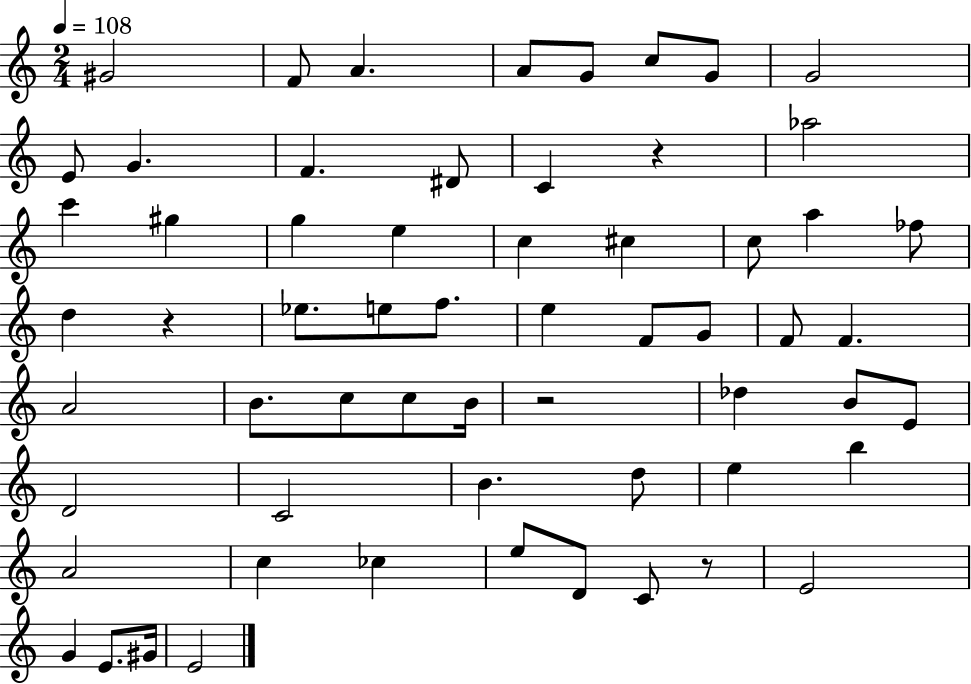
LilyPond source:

{
  \clef treble
  \numericTimeSignature
  \time 2/4
  \key c \major
  \tempo 4 = 108
  gis'2 | f'8 a'4. | a'8 g'8 c''8 g'8 | g'2 | \break e'8 g'4. | f'4. dis'8 | c'4 r4 | aes''2 | \break c'''4 gis''4 | g''4 e''4 | c''4 cis''4 | c''8 a''4 fes''8 | \break d''4 r4 | ees''8. e''8 f''8. | e''4 f'8 g'8 | f'8 f'4. | \break a'2 | b'8. c''8 c''8 b'16 | r2 | des''4 b'8 e'8 | \break d'2 | c'2 | b'4. d''8 | e''4 b''4 | \break a'2 | c''4 ces''4 | e''8 d'8 c'8 r8 | e'2 | \break g'4 e'8. gis'16 | e'2 | \bar "|."
}